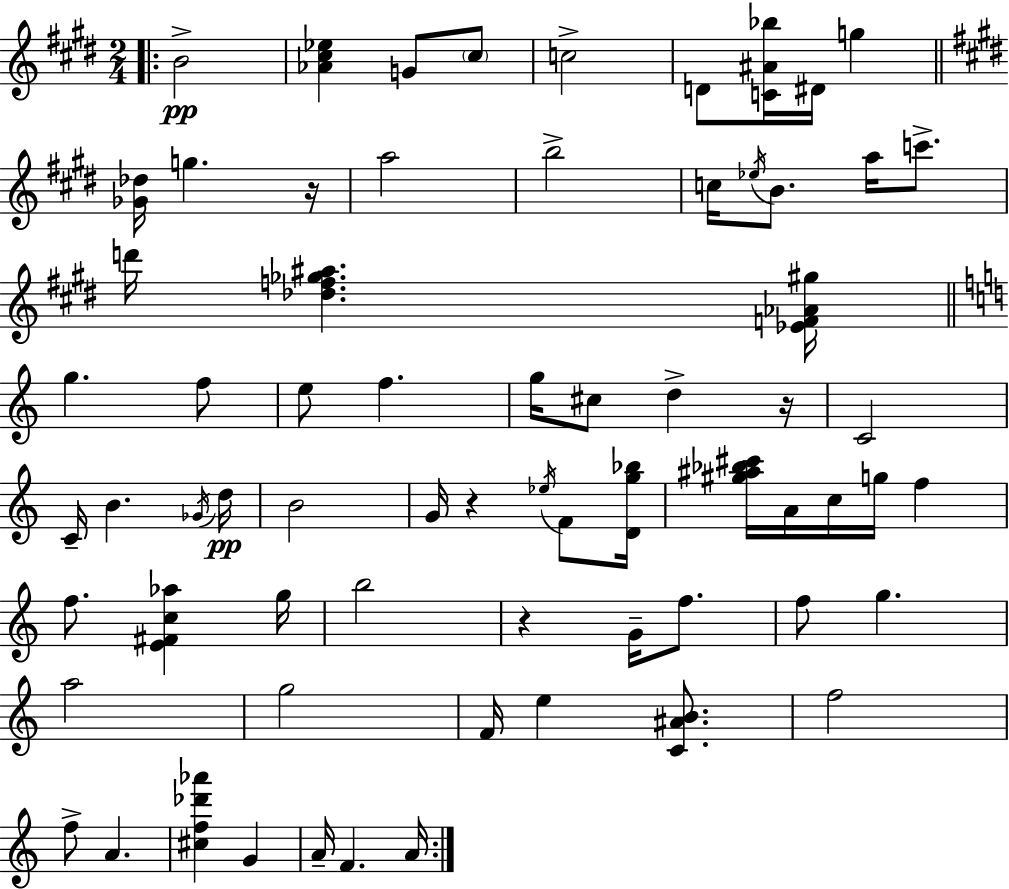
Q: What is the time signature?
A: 2/4